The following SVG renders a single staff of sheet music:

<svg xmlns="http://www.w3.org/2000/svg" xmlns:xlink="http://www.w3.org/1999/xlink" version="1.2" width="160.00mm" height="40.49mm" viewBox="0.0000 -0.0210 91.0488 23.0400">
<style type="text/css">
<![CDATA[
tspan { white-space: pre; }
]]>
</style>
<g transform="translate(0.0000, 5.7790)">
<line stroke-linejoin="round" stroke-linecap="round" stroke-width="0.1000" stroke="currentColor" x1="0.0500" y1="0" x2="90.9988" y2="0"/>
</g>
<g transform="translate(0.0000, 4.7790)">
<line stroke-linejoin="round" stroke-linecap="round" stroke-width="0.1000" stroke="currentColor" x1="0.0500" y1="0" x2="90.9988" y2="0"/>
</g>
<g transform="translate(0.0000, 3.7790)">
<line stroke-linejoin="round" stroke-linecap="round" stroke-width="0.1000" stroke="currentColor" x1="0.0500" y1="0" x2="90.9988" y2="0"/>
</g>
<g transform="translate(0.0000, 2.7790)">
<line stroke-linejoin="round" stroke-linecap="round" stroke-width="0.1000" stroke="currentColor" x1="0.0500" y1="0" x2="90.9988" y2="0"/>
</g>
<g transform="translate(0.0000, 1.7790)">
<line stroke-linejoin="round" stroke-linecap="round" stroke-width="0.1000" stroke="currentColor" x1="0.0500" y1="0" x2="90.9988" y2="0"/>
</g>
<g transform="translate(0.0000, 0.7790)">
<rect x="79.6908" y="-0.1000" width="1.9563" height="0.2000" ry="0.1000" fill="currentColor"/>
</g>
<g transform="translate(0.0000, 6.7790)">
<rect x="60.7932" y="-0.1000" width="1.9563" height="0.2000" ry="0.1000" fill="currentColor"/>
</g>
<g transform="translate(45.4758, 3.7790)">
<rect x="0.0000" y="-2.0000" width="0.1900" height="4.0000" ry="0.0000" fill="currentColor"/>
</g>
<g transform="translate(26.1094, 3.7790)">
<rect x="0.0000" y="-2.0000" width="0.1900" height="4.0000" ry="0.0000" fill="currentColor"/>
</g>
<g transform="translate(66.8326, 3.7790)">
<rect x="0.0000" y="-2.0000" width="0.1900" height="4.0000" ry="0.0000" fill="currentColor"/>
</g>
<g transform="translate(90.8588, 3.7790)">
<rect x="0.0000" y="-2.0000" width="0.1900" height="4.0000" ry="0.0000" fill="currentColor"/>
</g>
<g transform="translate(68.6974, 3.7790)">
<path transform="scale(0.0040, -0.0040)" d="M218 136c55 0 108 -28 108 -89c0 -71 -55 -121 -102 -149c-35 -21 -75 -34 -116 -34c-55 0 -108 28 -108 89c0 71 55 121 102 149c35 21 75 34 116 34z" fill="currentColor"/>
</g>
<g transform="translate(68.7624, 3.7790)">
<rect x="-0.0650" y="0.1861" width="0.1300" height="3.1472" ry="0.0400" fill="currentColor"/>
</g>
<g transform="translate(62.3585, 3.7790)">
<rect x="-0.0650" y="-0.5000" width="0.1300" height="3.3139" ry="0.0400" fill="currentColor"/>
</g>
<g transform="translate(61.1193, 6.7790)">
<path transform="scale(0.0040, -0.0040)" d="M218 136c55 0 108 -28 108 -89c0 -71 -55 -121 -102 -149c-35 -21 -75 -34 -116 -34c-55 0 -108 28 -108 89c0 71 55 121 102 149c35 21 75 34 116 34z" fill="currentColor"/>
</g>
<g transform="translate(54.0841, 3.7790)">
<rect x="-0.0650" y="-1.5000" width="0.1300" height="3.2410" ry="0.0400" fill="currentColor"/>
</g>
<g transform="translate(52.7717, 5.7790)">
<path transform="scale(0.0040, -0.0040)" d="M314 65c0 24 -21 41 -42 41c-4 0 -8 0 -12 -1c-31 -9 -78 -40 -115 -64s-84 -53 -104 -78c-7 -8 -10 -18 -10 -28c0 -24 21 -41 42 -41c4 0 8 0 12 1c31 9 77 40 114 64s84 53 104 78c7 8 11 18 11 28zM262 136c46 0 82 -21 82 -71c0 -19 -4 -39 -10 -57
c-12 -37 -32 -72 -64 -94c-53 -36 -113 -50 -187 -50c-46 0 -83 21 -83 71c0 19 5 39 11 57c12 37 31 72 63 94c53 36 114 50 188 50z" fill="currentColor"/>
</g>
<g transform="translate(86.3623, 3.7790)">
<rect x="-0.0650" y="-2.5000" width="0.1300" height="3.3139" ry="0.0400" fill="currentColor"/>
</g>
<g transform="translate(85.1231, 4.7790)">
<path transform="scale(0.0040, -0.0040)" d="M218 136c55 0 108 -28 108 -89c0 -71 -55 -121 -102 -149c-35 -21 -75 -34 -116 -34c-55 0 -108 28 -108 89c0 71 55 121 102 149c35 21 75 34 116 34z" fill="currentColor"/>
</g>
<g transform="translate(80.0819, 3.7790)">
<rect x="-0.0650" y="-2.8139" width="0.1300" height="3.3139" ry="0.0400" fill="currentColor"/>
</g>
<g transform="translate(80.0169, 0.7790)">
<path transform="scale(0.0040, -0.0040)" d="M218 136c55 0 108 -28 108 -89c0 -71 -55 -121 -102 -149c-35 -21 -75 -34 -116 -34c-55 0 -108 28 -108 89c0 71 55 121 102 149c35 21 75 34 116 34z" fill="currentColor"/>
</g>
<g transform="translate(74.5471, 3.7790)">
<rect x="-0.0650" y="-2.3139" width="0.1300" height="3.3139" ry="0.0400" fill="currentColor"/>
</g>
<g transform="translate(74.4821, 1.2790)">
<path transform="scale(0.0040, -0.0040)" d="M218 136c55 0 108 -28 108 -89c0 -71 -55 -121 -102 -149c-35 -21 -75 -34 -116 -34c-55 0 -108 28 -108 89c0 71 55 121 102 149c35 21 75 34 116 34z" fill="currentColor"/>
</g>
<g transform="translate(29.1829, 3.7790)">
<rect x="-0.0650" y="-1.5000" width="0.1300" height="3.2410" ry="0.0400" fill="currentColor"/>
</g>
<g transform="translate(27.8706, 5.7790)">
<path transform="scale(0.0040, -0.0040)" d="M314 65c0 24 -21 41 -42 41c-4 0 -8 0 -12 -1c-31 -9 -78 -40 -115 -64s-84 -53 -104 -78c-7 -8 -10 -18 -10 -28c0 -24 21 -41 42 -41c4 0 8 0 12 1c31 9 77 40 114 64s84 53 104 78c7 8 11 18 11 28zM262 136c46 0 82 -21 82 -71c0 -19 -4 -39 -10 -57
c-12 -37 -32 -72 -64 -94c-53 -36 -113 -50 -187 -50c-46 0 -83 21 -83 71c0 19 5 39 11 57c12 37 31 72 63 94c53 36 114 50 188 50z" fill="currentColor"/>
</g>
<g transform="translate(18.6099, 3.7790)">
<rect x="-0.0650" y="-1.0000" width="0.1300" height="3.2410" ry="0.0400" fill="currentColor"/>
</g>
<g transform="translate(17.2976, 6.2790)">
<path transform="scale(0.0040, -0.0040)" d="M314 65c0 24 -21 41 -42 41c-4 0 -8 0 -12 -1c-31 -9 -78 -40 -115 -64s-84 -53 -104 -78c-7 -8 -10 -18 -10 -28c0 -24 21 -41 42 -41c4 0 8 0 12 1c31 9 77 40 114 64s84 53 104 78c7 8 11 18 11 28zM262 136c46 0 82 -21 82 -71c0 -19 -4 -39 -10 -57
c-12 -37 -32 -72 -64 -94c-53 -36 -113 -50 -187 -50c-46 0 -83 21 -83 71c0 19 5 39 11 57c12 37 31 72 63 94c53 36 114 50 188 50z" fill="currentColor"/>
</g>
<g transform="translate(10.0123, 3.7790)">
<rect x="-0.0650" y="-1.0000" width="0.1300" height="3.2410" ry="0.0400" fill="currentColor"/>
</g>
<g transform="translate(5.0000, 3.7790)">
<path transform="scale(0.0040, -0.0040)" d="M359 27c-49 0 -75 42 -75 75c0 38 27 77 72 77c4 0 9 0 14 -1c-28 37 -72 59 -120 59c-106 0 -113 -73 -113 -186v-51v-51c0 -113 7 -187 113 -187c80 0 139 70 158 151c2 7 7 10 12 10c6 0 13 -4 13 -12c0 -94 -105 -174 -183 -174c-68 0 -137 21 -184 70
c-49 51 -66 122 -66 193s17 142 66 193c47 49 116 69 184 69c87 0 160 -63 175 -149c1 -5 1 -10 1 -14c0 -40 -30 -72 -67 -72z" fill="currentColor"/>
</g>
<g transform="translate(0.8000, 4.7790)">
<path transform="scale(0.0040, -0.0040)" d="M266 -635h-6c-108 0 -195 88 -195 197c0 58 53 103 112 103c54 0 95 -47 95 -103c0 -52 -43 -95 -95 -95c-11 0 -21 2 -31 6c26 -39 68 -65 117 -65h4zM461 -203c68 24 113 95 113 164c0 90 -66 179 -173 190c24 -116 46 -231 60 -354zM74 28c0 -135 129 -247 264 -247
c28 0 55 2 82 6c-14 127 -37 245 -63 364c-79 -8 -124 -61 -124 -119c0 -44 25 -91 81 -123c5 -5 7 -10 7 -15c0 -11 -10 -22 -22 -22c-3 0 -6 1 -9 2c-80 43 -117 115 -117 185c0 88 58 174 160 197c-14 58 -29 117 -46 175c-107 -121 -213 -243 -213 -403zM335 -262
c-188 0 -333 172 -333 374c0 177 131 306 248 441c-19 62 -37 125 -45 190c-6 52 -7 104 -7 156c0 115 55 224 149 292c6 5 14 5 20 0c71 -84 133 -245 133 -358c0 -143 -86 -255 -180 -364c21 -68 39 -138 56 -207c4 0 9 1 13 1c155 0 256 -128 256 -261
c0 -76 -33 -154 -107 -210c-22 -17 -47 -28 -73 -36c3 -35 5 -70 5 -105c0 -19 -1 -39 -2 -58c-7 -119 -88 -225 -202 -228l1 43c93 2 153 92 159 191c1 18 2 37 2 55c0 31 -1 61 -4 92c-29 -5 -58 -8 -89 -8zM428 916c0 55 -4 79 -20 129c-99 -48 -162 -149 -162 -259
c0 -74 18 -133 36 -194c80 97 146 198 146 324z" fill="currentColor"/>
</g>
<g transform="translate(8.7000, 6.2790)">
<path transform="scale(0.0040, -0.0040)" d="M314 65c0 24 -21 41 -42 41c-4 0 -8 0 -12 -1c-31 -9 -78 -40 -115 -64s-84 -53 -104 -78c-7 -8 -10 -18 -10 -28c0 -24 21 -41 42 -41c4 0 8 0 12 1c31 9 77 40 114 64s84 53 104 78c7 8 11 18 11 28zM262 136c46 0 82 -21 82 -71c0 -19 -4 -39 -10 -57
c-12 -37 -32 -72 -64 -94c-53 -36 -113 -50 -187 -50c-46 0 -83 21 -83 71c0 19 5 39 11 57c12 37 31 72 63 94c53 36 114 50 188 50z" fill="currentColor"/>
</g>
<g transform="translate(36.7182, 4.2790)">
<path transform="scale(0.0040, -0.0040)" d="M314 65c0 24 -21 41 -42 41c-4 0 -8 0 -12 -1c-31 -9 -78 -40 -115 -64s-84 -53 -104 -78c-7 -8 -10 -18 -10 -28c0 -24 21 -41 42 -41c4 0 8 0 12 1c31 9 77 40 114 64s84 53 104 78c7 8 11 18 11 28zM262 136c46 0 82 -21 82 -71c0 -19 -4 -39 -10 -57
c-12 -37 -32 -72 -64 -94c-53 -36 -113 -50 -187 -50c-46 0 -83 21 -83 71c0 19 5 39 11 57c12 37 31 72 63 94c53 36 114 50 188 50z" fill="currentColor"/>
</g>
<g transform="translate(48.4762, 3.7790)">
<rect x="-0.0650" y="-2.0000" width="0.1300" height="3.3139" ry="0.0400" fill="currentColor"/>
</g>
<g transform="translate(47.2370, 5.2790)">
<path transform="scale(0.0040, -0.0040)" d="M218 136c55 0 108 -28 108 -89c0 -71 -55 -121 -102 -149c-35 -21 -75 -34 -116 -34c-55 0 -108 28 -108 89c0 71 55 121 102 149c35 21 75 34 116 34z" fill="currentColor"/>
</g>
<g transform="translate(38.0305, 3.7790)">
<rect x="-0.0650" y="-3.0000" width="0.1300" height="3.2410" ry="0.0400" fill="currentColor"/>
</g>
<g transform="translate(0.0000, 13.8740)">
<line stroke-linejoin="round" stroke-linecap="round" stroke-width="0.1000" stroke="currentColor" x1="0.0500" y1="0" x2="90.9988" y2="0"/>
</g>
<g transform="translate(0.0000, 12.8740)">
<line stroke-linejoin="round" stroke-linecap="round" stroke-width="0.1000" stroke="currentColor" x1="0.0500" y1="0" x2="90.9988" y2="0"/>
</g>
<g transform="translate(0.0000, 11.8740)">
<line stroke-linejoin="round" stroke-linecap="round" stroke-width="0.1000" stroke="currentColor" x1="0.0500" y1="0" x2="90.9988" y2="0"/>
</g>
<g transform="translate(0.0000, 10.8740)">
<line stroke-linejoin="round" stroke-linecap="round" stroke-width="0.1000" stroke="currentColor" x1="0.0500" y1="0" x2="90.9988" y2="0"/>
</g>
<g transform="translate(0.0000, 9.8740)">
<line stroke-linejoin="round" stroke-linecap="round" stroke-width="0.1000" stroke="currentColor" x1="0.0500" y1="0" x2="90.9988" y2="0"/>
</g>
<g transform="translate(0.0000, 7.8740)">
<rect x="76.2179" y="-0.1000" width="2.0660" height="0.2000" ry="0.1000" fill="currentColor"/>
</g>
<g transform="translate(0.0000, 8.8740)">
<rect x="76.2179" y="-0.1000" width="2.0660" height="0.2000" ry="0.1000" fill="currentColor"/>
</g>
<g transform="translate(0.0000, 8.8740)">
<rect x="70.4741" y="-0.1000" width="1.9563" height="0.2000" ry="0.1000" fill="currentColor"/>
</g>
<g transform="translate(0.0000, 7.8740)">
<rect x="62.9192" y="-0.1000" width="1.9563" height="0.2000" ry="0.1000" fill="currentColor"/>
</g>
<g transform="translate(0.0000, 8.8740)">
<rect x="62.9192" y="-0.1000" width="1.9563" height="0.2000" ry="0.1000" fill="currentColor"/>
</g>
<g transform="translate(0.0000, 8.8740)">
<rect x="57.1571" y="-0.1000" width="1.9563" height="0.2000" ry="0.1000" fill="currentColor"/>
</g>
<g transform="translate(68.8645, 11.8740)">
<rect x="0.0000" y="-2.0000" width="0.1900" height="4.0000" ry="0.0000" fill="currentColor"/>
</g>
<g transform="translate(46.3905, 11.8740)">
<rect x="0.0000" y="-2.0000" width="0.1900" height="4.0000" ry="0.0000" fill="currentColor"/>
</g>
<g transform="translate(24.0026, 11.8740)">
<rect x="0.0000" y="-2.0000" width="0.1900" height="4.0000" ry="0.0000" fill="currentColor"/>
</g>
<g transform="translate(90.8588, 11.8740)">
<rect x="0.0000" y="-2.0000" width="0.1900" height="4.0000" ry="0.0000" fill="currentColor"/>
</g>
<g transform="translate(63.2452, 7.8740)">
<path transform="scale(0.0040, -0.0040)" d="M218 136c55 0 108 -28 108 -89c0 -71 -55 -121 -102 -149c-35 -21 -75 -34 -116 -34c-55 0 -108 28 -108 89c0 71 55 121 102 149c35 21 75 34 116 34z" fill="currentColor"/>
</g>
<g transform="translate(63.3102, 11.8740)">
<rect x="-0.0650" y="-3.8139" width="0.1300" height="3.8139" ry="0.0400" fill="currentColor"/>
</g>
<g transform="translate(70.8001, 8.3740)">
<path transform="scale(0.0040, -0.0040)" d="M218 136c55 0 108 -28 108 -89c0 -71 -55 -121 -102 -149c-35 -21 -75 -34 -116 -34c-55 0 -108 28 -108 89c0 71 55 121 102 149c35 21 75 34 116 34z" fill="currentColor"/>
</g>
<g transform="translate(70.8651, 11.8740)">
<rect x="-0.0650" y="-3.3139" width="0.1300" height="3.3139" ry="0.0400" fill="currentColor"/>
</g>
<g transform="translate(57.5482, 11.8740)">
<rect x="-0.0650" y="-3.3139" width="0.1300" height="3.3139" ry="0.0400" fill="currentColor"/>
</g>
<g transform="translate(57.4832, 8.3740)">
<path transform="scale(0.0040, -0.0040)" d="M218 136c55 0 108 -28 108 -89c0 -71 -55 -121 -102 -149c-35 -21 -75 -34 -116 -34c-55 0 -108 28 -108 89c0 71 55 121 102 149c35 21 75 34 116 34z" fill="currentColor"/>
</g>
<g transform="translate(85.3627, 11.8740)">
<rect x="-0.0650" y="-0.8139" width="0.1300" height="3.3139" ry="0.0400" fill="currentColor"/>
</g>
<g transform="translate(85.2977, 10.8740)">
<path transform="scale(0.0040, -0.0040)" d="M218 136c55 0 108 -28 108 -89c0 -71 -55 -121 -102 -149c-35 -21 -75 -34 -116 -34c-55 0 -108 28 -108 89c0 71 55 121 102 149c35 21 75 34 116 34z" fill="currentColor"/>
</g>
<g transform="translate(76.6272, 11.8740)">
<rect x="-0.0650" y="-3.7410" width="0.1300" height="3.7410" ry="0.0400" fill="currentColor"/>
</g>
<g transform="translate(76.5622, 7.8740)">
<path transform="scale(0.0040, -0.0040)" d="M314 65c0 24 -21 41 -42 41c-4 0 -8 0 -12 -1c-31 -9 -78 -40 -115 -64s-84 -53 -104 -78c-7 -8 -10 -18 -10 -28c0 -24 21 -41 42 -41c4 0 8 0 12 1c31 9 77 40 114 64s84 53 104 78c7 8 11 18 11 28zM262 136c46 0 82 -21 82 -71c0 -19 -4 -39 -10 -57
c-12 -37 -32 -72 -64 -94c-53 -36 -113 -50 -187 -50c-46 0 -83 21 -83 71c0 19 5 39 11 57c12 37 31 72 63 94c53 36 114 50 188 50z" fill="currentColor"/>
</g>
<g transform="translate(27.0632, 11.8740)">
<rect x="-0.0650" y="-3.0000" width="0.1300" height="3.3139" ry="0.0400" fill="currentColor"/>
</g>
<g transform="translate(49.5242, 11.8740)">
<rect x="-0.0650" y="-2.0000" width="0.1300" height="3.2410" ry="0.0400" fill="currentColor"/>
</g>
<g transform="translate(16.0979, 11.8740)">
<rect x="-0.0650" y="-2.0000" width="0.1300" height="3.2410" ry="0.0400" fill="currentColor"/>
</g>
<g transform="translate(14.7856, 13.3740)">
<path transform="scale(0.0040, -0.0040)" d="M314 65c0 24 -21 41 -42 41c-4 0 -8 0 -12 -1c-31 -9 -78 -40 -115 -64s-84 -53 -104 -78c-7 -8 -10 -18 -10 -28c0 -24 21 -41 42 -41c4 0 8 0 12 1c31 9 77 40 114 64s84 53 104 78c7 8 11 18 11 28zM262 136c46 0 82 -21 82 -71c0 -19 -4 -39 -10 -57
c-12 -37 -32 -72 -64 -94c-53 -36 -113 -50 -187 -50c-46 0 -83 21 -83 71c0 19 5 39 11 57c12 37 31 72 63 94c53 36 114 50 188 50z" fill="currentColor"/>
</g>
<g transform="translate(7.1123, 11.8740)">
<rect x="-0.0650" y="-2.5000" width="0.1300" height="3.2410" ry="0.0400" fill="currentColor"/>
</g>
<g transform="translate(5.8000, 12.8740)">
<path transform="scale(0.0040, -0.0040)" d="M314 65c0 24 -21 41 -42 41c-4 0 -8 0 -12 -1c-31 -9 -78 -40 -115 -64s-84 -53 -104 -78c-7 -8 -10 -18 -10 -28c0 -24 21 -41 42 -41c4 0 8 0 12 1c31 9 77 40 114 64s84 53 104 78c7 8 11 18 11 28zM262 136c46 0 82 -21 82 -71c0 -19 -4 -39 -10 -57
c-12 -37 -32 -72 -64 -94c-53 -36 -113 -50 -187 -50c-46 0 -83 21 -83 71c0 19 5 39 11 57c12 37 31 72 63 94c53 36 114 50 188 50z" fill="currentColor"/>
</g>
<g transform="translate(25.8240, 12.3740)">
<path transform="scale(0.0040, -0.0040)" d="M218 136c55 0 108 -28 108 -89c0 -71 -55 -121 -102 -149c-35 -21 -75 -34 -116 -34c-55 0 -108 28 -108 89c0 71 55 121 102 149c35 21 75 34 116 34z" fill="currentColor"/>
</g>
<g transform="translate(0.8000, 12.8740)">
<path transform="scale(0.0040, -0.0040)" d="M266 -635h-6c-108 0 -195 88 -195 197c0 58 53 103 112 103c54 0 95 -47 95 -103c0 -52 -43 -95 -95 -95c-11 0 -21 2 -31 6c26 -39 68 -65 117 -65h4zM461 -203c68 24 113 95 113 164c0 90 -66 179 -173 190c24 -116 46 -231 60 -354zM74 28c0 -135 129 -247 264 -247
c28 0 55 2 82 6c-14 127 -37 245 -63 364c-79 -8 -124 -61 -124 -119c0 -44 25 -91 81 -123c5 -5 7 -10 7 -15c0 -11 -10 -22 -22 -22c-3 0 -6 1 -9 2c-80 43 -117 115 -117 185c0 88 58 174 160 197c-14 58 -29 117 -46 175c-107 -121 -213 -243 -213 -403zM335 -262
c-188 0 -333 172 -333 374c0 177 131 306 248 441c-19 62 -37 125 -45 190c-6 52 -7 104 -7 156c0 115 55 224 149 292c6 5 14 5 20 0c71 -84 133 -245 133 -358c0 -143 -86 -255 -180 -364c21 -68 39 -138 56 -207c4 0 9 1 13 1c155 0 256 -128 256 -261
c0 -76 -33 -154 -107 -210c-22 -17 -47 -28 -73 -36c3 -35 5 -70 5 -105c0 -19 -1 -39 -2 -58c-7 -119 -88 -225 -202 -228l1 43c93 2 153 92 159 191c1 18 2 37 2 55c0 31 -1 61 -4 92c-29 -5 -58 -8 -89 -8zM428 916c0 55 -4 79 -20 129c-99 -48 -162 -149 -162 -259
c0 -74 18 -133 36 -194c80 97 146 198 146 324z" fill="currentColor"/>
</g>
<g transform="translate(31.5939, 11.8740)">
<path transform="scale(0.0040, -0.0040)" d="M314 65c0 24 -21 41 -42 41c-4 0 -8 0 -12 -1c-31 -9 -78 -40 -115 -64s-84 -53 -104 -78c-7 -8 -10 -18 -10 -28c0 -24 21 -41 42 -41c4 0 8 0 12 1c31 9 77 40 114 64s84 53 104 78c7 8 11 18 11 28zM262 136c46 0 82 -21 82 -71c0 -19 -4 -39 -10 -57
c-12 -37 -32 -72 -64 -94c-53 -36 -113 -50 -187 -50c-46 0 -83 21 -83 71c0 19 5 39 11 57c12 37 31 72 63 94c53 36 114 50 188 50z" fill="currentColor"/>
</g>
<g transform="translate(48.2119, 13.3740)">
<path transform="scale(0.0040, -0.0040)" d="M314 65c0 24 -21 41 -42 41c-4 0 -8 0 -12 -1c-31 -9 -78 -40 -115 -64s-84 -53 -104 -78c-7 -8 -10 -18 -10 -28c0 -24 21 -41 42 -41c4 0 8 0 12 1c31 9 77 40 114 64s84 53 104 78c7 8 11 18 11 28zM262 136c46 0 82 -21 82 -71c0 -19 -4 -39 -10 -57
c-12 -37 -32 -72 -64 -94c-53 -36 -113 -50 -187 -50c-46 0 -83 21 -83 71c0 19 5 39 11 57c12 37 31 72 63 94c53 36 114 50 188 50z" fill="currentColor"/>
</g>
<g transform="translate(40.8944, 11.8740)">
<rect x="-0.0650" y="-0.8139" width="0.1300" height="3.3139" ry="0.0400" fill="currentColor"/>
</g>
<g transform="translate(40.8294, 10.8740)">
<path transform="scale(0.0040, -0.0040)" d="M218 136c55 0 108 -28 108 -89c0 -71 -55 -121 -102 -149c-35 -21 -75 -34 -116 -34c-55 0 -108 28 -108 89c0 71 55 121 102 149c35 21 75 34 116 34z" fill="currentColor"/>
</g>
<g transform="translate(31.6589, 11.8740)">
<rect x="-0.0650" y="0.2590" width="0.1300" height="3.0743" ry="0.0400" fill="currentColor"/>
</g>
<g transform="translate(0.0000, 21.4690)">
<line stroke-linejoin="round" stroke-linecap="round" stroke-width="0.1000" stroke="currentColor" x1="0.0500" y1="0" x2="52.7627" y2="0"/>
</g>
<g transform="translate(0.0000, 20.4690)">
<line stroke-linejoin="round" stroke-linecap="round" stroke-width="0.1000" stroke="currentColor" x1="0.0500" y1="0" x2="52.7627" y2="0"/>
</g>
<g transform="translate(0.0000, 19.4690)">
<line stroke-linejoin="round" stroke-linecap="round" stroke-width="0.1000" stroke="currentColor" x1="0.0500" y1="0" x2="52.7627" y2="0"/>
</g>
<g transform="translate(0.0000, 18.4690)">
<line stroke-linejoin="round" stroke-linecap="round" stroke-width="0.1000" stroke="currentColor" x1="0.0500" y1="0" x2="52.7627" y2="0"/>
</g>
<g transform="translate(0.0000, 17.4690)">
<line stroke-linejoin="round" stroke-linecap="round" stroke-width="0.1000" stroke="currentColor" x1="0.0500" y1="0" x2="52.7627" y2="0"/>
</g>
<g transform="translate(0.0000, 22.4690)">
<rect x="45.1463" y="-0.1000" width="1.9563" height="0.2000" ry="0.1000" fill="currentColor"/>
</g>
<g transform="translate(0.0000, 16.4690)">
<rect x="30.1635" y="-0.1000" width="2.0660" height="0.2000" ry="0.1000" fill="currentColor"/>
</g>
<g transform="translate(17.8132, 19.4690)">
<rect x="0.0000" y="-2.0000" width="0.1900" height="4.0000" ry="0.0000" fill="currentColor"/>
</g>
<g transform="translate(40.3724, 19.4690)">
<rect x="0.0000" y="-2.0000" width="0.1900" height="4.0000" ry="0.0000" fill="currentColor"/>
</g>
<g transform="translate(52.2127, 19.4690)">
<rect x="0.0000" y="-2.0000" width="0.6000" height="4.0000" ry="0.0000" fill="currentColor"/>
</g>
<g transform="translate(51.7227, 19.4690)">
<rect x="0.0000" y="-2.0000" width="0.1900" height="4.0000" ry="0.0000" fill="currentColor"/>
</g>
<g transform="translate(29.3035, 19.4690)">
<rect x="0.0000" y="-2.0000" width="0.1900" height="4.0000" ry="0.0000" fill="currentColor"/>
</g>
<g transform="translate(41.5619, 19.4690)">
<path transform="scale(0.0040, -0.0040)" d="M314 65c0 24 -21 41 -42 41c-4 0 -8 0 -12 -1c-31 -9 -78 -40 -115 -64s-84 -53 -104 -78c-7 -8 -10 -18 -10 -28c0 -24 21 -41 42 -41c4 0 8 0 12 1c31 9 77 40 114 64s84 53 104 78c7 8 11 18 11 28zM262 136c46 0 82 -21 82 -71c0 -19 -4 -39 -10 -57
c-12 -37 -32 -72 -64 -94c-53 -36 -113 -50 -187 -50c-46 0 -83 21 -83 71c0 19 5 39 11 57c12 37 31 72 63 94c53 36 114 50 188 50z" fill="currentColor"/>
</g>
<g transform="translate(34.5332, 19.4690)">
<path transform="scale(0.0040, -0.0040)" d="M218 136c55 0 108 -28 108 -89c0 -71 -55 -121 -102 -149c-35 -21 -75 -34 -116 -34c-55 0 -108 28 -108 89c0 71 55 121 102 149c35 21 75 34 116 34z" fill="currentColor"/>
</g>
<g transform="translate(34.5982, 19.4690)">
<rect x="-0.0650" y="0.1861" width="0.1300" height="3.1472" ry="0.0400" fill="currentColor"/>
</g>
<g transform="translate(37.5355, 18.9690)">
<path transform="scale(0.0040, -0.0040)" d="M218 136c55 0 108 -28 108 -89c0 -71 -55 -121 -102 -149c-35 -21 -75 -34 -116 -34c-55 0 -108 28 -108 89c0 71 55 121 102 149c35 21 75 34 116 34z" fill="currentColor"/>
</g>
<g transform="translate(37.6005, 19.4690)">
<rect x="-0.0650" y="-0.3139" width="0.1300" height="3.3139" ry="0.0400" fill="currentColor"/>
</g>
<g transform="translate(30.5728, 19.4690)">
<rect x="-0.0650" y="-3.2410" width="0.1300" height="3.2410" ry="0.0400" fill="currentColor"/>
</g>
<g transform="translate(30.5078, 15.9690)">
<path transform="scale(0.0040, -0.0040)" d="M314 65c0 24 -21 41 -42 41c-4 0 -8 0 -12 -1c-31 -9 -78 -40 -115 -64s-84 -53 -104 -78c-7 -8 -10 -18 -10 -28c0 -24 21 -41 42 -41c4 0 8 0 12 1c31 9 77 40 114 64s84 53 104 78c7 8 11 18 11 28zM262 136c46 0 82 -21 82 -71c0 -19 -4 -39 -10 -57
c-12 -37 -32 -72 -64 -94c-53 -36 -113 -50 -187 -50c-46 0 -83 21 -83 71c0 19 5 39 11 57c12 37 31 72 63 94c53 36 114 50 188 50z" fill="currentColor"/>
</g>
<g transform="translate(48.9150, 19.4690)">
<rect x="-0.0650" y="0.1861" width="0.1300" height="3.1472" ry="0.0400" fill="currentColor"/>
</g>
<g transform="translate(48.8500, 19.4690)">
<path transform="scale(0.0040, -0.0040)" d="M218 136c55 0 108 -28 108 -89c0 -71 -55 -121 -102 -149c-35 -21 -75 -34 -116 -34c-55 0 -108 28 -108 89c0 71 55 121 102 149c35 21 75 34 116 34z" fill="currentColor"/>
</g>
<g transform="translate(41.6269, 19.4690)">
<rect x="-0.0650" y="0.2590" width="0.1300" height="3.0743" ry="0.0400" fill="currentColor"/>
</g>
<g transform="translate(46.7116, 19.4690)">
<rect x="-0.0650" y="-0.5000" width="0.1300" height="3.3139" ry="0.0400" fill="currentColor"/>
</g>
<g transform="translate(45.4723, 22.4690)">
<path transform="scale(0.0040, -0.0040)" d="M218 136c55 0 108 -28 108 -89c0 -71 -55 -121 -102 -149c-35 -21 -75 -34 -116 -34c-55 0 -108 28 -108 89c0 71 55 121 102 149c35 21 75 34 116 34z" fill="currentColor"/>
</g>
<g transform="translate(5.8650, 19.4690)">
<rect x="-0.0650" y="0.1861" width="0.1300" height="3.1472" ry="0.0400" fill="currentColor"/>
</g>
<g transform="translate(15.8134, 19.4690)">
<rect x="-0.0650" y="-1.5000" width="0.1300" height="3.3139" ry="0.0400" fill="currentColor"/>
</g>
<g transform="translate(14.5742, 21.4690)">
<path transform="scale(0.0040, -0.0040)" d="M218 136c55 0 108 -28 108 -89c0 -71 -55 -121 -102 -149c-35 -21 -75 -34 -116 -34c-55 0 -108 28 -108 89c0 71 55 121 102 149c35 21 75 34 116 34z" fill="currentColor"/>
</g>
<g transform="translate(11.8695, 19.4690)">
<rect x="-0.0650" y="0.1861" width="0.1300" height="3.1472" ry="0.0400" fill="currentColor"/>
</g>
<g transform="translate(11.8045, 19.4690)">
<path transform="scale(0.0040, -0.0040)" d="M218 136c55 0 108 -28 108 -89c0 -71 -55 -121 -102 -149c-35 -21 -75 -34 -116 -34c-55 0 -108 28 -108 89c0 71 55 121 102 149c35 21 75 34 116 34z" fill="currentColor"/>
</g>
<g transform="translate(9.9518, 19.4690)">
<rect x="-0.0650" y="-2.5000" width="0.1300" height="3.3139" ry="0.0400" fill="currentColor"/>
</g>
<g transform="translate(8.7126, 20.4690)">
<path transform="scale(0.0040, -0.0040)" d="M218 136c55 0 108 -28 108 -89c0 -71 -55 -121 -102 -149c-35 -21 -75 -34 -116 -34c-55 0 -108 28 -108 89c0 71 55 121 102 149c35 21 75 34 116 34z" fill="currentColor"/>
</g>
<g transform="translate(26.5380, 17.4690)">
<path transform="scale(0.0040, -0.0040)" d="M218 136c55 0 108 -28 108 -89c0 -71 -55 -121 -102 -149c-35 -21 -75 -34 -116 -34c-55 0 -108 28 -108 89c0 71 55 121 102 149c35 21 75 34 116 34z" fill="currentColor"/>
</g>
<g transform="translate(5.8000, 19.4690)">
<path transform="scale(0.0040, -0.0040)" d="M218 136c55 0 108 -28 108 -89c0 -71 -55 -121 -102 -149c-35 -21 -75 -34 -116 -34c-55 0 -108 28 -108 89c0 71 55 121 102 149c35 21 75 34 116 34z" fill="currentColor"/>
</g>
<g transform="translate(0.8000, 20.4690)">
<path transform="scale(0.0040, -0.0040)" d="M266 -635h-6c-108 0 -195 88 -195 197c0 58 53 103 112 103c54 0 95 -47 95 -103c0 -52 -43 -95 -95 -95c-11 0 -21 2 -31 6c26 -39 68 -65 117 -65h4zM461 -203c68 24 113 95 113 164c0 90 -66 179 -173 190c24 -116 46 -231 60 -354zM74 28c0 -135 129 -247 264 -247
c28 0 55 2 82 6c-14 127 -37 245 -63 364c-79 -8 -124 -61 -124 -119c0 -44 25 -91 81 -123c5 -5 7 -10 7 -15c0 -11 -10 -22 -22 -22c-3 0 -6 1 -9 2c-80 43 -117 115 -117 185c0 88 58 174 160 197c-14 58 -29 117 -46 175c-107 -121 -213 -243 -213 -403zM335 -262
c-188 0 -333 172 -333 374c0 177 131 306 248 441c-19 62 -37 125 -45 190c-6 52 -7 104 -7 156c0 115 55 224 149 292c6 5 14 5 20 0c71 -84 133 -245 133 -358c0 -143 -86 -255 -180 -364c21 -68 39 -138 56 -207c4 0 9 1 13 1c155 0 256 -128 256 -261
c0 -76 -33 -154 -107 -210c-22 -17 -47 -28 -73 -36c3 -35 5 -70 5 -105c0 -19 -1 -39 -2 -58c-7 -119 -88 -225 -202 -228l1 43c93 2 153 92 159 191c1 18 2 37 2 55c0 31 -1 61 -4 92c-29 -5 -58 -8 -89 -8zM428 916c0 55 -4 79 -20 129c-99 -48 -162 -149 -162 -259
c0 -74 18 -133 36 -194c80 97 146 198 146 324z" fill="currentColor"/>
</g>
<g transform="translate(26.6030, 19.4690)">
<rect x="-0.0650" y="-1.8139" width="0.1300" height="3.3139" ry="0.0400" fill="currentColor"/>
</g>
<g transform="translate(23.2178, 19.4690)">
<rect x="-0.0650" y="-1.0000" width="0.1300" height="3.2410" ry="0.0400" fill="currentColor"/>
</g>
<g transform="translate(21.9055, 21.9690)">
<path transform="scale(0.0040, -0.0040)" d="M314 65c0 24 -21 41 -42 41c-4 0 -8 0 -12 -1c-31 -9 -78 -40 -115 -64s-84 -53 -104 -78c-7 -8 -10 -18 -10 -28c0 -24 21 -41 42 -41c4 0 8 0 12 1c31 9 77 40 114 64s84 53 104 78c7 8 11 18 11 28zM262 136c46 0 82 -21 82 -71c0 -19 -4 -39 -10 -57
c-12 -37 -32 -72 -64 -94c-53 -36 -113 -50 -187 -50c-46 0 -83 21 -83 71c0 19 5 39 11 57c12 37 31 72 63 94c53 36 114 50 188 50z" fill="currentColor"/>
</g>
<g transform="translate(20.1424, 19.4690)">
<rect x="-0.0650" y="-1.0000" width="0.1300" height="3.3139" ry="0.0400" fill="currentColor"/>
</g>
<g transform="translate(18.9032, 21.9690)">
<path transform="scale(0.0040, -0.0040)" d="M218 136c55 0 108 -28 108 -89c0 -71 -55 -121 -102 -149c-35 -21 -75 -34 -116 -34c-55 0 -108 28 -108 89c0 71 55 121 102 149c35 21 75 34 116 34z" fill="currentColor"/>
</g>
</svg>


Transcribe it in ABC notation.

X:1
T:
M:C
L:1/8
K:C
D4 D4 | E4 A4 | F2 E4 C2 | B2 g2 a2 G2 |
G4 F4 | A2 B4 d2 | F4 b2 c'2 | b2 c'4 d2 |
B2 G2 B2 E2 | D2 D4 f2 | b4 B2 c2 | B4 C2 B2 |]